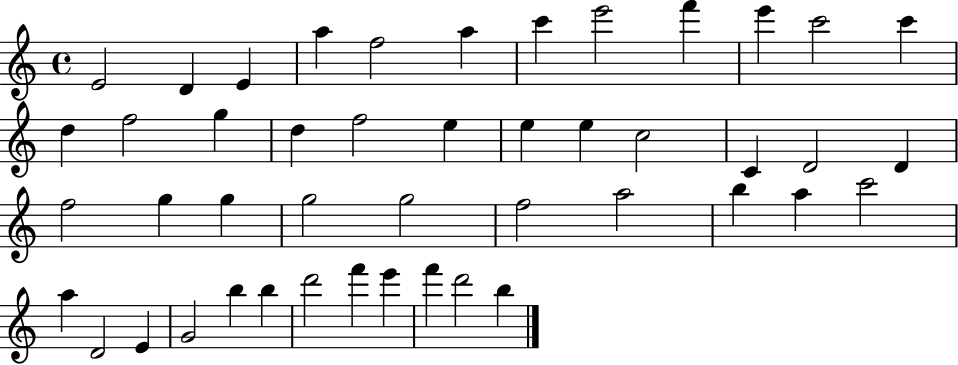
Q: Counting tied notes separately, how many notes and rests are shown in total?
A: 46